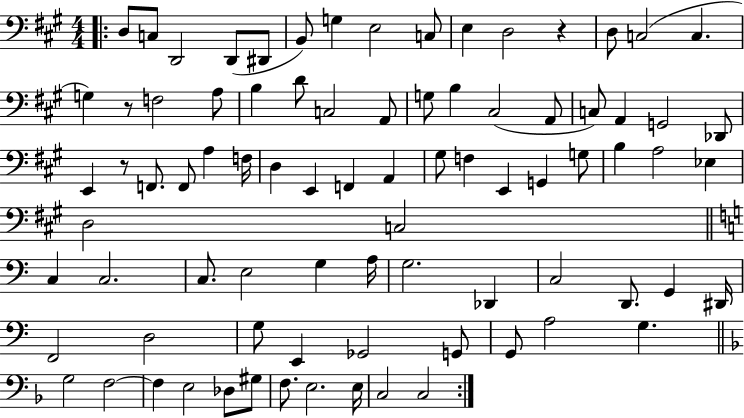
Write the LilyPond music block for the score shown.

{
  \clef bass
  \numericTimeSignature
  \time 4/4
  \key a \major
  \repeat volta 2 { \bar ".|:" d8 c8 d,2 d,8( dis,8 | b,8) g4 e2 c8 | e4 d2 r4 | d8 c2( c4. | \break g4) r8 f2 a8 | b4 d'8 c2 a,8 | g8 b4 cis2( a,8 | c8) a,4 g,2 des,8 | \break e,4 r8 f,8. f,8 a4 f16 | d4 e,4 f,4 a,4 | gis8 f4 e,4 g,4 g8 | b4 a2 ees4 | \break d2 c2 | \bar "||" \break \key c \major c4 c2. | c8. e2 g4 a16 | g2. des,4 | c2 d,8. g,4 dis,16 | \break f,2 d2 | g8 e,4 ges,2 g,8 | g,8 a2 g4. | \bar "||" \break \key d \minor g2 f2~ | f4 e2 des8 gis8 | f8. e2. e16 | c2 c2 | \break }
}